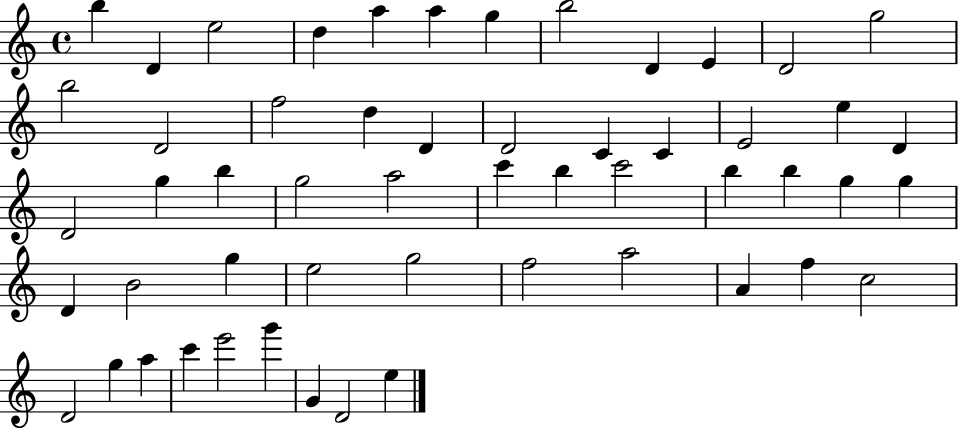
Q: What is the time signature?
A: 4/4